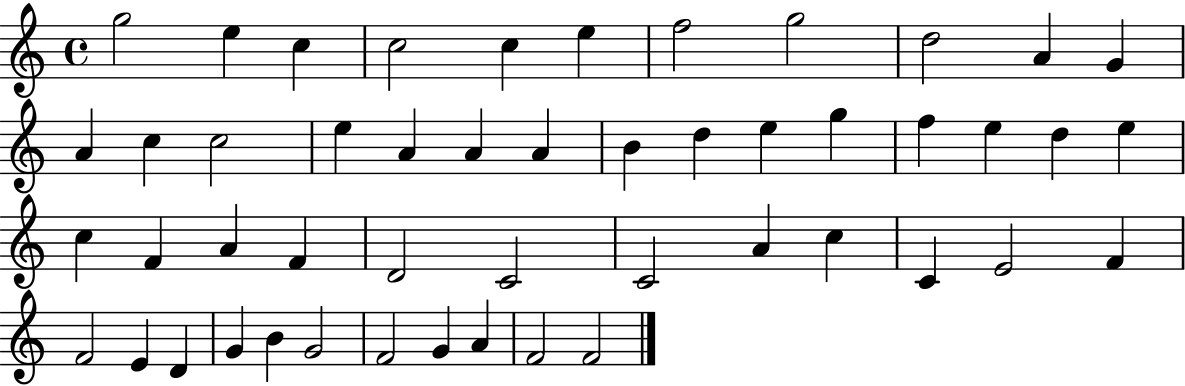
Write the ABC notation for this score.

X:1
T:
M:C
L:1/8
K:C
g4 e2 c2 | c4 c2 e2 | f4 g4 | d4 A2 G2 |
A2 c2 c4 | e2 A2 A2 A2 | B2 d2 e2 g2 | f2 e2 d2 e2 |
c2 F2 A2 F2 | D4 C4 | C4 A2 c2 | C2 E4 F2 |
F4 E2 D2 | G2 B2 G4 | F4 G2 A2 | F4 F4 |]